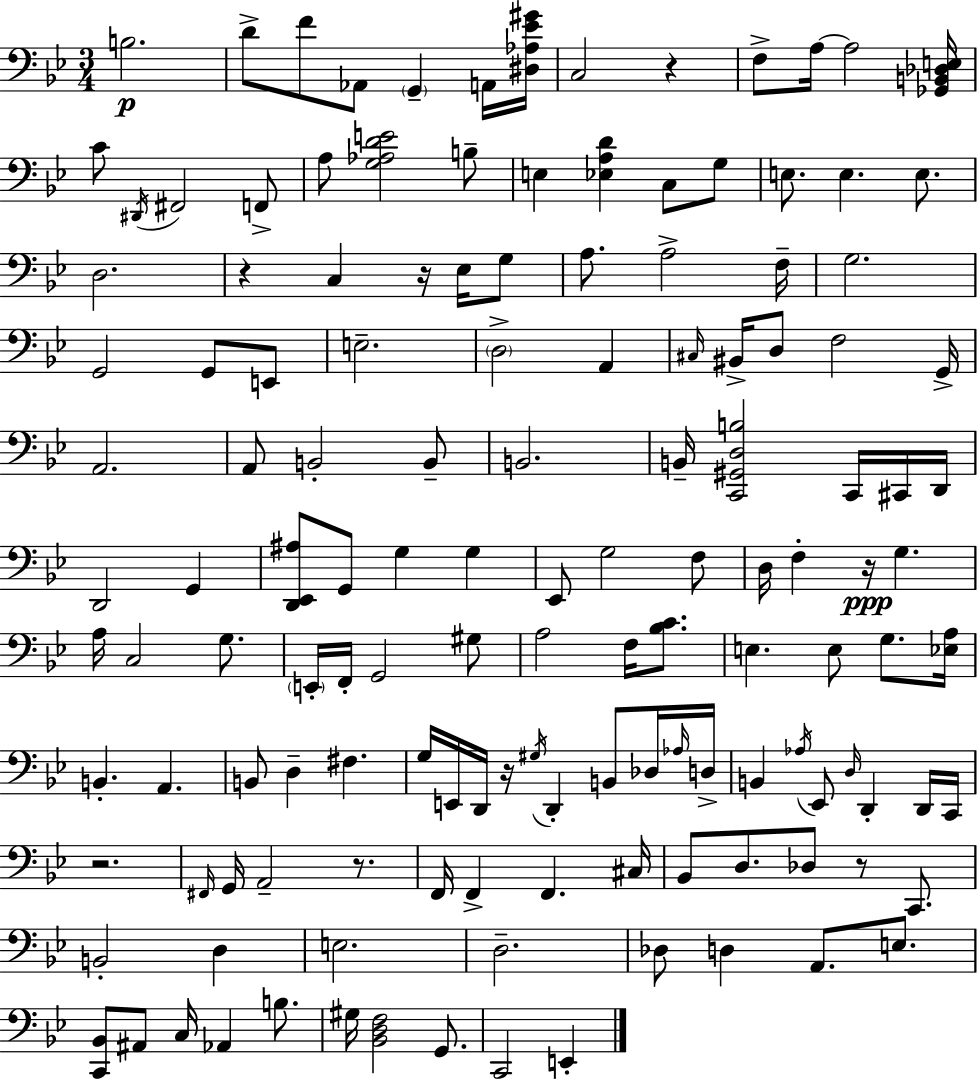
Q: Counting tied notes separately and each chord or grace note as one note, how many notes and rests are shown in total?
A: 139